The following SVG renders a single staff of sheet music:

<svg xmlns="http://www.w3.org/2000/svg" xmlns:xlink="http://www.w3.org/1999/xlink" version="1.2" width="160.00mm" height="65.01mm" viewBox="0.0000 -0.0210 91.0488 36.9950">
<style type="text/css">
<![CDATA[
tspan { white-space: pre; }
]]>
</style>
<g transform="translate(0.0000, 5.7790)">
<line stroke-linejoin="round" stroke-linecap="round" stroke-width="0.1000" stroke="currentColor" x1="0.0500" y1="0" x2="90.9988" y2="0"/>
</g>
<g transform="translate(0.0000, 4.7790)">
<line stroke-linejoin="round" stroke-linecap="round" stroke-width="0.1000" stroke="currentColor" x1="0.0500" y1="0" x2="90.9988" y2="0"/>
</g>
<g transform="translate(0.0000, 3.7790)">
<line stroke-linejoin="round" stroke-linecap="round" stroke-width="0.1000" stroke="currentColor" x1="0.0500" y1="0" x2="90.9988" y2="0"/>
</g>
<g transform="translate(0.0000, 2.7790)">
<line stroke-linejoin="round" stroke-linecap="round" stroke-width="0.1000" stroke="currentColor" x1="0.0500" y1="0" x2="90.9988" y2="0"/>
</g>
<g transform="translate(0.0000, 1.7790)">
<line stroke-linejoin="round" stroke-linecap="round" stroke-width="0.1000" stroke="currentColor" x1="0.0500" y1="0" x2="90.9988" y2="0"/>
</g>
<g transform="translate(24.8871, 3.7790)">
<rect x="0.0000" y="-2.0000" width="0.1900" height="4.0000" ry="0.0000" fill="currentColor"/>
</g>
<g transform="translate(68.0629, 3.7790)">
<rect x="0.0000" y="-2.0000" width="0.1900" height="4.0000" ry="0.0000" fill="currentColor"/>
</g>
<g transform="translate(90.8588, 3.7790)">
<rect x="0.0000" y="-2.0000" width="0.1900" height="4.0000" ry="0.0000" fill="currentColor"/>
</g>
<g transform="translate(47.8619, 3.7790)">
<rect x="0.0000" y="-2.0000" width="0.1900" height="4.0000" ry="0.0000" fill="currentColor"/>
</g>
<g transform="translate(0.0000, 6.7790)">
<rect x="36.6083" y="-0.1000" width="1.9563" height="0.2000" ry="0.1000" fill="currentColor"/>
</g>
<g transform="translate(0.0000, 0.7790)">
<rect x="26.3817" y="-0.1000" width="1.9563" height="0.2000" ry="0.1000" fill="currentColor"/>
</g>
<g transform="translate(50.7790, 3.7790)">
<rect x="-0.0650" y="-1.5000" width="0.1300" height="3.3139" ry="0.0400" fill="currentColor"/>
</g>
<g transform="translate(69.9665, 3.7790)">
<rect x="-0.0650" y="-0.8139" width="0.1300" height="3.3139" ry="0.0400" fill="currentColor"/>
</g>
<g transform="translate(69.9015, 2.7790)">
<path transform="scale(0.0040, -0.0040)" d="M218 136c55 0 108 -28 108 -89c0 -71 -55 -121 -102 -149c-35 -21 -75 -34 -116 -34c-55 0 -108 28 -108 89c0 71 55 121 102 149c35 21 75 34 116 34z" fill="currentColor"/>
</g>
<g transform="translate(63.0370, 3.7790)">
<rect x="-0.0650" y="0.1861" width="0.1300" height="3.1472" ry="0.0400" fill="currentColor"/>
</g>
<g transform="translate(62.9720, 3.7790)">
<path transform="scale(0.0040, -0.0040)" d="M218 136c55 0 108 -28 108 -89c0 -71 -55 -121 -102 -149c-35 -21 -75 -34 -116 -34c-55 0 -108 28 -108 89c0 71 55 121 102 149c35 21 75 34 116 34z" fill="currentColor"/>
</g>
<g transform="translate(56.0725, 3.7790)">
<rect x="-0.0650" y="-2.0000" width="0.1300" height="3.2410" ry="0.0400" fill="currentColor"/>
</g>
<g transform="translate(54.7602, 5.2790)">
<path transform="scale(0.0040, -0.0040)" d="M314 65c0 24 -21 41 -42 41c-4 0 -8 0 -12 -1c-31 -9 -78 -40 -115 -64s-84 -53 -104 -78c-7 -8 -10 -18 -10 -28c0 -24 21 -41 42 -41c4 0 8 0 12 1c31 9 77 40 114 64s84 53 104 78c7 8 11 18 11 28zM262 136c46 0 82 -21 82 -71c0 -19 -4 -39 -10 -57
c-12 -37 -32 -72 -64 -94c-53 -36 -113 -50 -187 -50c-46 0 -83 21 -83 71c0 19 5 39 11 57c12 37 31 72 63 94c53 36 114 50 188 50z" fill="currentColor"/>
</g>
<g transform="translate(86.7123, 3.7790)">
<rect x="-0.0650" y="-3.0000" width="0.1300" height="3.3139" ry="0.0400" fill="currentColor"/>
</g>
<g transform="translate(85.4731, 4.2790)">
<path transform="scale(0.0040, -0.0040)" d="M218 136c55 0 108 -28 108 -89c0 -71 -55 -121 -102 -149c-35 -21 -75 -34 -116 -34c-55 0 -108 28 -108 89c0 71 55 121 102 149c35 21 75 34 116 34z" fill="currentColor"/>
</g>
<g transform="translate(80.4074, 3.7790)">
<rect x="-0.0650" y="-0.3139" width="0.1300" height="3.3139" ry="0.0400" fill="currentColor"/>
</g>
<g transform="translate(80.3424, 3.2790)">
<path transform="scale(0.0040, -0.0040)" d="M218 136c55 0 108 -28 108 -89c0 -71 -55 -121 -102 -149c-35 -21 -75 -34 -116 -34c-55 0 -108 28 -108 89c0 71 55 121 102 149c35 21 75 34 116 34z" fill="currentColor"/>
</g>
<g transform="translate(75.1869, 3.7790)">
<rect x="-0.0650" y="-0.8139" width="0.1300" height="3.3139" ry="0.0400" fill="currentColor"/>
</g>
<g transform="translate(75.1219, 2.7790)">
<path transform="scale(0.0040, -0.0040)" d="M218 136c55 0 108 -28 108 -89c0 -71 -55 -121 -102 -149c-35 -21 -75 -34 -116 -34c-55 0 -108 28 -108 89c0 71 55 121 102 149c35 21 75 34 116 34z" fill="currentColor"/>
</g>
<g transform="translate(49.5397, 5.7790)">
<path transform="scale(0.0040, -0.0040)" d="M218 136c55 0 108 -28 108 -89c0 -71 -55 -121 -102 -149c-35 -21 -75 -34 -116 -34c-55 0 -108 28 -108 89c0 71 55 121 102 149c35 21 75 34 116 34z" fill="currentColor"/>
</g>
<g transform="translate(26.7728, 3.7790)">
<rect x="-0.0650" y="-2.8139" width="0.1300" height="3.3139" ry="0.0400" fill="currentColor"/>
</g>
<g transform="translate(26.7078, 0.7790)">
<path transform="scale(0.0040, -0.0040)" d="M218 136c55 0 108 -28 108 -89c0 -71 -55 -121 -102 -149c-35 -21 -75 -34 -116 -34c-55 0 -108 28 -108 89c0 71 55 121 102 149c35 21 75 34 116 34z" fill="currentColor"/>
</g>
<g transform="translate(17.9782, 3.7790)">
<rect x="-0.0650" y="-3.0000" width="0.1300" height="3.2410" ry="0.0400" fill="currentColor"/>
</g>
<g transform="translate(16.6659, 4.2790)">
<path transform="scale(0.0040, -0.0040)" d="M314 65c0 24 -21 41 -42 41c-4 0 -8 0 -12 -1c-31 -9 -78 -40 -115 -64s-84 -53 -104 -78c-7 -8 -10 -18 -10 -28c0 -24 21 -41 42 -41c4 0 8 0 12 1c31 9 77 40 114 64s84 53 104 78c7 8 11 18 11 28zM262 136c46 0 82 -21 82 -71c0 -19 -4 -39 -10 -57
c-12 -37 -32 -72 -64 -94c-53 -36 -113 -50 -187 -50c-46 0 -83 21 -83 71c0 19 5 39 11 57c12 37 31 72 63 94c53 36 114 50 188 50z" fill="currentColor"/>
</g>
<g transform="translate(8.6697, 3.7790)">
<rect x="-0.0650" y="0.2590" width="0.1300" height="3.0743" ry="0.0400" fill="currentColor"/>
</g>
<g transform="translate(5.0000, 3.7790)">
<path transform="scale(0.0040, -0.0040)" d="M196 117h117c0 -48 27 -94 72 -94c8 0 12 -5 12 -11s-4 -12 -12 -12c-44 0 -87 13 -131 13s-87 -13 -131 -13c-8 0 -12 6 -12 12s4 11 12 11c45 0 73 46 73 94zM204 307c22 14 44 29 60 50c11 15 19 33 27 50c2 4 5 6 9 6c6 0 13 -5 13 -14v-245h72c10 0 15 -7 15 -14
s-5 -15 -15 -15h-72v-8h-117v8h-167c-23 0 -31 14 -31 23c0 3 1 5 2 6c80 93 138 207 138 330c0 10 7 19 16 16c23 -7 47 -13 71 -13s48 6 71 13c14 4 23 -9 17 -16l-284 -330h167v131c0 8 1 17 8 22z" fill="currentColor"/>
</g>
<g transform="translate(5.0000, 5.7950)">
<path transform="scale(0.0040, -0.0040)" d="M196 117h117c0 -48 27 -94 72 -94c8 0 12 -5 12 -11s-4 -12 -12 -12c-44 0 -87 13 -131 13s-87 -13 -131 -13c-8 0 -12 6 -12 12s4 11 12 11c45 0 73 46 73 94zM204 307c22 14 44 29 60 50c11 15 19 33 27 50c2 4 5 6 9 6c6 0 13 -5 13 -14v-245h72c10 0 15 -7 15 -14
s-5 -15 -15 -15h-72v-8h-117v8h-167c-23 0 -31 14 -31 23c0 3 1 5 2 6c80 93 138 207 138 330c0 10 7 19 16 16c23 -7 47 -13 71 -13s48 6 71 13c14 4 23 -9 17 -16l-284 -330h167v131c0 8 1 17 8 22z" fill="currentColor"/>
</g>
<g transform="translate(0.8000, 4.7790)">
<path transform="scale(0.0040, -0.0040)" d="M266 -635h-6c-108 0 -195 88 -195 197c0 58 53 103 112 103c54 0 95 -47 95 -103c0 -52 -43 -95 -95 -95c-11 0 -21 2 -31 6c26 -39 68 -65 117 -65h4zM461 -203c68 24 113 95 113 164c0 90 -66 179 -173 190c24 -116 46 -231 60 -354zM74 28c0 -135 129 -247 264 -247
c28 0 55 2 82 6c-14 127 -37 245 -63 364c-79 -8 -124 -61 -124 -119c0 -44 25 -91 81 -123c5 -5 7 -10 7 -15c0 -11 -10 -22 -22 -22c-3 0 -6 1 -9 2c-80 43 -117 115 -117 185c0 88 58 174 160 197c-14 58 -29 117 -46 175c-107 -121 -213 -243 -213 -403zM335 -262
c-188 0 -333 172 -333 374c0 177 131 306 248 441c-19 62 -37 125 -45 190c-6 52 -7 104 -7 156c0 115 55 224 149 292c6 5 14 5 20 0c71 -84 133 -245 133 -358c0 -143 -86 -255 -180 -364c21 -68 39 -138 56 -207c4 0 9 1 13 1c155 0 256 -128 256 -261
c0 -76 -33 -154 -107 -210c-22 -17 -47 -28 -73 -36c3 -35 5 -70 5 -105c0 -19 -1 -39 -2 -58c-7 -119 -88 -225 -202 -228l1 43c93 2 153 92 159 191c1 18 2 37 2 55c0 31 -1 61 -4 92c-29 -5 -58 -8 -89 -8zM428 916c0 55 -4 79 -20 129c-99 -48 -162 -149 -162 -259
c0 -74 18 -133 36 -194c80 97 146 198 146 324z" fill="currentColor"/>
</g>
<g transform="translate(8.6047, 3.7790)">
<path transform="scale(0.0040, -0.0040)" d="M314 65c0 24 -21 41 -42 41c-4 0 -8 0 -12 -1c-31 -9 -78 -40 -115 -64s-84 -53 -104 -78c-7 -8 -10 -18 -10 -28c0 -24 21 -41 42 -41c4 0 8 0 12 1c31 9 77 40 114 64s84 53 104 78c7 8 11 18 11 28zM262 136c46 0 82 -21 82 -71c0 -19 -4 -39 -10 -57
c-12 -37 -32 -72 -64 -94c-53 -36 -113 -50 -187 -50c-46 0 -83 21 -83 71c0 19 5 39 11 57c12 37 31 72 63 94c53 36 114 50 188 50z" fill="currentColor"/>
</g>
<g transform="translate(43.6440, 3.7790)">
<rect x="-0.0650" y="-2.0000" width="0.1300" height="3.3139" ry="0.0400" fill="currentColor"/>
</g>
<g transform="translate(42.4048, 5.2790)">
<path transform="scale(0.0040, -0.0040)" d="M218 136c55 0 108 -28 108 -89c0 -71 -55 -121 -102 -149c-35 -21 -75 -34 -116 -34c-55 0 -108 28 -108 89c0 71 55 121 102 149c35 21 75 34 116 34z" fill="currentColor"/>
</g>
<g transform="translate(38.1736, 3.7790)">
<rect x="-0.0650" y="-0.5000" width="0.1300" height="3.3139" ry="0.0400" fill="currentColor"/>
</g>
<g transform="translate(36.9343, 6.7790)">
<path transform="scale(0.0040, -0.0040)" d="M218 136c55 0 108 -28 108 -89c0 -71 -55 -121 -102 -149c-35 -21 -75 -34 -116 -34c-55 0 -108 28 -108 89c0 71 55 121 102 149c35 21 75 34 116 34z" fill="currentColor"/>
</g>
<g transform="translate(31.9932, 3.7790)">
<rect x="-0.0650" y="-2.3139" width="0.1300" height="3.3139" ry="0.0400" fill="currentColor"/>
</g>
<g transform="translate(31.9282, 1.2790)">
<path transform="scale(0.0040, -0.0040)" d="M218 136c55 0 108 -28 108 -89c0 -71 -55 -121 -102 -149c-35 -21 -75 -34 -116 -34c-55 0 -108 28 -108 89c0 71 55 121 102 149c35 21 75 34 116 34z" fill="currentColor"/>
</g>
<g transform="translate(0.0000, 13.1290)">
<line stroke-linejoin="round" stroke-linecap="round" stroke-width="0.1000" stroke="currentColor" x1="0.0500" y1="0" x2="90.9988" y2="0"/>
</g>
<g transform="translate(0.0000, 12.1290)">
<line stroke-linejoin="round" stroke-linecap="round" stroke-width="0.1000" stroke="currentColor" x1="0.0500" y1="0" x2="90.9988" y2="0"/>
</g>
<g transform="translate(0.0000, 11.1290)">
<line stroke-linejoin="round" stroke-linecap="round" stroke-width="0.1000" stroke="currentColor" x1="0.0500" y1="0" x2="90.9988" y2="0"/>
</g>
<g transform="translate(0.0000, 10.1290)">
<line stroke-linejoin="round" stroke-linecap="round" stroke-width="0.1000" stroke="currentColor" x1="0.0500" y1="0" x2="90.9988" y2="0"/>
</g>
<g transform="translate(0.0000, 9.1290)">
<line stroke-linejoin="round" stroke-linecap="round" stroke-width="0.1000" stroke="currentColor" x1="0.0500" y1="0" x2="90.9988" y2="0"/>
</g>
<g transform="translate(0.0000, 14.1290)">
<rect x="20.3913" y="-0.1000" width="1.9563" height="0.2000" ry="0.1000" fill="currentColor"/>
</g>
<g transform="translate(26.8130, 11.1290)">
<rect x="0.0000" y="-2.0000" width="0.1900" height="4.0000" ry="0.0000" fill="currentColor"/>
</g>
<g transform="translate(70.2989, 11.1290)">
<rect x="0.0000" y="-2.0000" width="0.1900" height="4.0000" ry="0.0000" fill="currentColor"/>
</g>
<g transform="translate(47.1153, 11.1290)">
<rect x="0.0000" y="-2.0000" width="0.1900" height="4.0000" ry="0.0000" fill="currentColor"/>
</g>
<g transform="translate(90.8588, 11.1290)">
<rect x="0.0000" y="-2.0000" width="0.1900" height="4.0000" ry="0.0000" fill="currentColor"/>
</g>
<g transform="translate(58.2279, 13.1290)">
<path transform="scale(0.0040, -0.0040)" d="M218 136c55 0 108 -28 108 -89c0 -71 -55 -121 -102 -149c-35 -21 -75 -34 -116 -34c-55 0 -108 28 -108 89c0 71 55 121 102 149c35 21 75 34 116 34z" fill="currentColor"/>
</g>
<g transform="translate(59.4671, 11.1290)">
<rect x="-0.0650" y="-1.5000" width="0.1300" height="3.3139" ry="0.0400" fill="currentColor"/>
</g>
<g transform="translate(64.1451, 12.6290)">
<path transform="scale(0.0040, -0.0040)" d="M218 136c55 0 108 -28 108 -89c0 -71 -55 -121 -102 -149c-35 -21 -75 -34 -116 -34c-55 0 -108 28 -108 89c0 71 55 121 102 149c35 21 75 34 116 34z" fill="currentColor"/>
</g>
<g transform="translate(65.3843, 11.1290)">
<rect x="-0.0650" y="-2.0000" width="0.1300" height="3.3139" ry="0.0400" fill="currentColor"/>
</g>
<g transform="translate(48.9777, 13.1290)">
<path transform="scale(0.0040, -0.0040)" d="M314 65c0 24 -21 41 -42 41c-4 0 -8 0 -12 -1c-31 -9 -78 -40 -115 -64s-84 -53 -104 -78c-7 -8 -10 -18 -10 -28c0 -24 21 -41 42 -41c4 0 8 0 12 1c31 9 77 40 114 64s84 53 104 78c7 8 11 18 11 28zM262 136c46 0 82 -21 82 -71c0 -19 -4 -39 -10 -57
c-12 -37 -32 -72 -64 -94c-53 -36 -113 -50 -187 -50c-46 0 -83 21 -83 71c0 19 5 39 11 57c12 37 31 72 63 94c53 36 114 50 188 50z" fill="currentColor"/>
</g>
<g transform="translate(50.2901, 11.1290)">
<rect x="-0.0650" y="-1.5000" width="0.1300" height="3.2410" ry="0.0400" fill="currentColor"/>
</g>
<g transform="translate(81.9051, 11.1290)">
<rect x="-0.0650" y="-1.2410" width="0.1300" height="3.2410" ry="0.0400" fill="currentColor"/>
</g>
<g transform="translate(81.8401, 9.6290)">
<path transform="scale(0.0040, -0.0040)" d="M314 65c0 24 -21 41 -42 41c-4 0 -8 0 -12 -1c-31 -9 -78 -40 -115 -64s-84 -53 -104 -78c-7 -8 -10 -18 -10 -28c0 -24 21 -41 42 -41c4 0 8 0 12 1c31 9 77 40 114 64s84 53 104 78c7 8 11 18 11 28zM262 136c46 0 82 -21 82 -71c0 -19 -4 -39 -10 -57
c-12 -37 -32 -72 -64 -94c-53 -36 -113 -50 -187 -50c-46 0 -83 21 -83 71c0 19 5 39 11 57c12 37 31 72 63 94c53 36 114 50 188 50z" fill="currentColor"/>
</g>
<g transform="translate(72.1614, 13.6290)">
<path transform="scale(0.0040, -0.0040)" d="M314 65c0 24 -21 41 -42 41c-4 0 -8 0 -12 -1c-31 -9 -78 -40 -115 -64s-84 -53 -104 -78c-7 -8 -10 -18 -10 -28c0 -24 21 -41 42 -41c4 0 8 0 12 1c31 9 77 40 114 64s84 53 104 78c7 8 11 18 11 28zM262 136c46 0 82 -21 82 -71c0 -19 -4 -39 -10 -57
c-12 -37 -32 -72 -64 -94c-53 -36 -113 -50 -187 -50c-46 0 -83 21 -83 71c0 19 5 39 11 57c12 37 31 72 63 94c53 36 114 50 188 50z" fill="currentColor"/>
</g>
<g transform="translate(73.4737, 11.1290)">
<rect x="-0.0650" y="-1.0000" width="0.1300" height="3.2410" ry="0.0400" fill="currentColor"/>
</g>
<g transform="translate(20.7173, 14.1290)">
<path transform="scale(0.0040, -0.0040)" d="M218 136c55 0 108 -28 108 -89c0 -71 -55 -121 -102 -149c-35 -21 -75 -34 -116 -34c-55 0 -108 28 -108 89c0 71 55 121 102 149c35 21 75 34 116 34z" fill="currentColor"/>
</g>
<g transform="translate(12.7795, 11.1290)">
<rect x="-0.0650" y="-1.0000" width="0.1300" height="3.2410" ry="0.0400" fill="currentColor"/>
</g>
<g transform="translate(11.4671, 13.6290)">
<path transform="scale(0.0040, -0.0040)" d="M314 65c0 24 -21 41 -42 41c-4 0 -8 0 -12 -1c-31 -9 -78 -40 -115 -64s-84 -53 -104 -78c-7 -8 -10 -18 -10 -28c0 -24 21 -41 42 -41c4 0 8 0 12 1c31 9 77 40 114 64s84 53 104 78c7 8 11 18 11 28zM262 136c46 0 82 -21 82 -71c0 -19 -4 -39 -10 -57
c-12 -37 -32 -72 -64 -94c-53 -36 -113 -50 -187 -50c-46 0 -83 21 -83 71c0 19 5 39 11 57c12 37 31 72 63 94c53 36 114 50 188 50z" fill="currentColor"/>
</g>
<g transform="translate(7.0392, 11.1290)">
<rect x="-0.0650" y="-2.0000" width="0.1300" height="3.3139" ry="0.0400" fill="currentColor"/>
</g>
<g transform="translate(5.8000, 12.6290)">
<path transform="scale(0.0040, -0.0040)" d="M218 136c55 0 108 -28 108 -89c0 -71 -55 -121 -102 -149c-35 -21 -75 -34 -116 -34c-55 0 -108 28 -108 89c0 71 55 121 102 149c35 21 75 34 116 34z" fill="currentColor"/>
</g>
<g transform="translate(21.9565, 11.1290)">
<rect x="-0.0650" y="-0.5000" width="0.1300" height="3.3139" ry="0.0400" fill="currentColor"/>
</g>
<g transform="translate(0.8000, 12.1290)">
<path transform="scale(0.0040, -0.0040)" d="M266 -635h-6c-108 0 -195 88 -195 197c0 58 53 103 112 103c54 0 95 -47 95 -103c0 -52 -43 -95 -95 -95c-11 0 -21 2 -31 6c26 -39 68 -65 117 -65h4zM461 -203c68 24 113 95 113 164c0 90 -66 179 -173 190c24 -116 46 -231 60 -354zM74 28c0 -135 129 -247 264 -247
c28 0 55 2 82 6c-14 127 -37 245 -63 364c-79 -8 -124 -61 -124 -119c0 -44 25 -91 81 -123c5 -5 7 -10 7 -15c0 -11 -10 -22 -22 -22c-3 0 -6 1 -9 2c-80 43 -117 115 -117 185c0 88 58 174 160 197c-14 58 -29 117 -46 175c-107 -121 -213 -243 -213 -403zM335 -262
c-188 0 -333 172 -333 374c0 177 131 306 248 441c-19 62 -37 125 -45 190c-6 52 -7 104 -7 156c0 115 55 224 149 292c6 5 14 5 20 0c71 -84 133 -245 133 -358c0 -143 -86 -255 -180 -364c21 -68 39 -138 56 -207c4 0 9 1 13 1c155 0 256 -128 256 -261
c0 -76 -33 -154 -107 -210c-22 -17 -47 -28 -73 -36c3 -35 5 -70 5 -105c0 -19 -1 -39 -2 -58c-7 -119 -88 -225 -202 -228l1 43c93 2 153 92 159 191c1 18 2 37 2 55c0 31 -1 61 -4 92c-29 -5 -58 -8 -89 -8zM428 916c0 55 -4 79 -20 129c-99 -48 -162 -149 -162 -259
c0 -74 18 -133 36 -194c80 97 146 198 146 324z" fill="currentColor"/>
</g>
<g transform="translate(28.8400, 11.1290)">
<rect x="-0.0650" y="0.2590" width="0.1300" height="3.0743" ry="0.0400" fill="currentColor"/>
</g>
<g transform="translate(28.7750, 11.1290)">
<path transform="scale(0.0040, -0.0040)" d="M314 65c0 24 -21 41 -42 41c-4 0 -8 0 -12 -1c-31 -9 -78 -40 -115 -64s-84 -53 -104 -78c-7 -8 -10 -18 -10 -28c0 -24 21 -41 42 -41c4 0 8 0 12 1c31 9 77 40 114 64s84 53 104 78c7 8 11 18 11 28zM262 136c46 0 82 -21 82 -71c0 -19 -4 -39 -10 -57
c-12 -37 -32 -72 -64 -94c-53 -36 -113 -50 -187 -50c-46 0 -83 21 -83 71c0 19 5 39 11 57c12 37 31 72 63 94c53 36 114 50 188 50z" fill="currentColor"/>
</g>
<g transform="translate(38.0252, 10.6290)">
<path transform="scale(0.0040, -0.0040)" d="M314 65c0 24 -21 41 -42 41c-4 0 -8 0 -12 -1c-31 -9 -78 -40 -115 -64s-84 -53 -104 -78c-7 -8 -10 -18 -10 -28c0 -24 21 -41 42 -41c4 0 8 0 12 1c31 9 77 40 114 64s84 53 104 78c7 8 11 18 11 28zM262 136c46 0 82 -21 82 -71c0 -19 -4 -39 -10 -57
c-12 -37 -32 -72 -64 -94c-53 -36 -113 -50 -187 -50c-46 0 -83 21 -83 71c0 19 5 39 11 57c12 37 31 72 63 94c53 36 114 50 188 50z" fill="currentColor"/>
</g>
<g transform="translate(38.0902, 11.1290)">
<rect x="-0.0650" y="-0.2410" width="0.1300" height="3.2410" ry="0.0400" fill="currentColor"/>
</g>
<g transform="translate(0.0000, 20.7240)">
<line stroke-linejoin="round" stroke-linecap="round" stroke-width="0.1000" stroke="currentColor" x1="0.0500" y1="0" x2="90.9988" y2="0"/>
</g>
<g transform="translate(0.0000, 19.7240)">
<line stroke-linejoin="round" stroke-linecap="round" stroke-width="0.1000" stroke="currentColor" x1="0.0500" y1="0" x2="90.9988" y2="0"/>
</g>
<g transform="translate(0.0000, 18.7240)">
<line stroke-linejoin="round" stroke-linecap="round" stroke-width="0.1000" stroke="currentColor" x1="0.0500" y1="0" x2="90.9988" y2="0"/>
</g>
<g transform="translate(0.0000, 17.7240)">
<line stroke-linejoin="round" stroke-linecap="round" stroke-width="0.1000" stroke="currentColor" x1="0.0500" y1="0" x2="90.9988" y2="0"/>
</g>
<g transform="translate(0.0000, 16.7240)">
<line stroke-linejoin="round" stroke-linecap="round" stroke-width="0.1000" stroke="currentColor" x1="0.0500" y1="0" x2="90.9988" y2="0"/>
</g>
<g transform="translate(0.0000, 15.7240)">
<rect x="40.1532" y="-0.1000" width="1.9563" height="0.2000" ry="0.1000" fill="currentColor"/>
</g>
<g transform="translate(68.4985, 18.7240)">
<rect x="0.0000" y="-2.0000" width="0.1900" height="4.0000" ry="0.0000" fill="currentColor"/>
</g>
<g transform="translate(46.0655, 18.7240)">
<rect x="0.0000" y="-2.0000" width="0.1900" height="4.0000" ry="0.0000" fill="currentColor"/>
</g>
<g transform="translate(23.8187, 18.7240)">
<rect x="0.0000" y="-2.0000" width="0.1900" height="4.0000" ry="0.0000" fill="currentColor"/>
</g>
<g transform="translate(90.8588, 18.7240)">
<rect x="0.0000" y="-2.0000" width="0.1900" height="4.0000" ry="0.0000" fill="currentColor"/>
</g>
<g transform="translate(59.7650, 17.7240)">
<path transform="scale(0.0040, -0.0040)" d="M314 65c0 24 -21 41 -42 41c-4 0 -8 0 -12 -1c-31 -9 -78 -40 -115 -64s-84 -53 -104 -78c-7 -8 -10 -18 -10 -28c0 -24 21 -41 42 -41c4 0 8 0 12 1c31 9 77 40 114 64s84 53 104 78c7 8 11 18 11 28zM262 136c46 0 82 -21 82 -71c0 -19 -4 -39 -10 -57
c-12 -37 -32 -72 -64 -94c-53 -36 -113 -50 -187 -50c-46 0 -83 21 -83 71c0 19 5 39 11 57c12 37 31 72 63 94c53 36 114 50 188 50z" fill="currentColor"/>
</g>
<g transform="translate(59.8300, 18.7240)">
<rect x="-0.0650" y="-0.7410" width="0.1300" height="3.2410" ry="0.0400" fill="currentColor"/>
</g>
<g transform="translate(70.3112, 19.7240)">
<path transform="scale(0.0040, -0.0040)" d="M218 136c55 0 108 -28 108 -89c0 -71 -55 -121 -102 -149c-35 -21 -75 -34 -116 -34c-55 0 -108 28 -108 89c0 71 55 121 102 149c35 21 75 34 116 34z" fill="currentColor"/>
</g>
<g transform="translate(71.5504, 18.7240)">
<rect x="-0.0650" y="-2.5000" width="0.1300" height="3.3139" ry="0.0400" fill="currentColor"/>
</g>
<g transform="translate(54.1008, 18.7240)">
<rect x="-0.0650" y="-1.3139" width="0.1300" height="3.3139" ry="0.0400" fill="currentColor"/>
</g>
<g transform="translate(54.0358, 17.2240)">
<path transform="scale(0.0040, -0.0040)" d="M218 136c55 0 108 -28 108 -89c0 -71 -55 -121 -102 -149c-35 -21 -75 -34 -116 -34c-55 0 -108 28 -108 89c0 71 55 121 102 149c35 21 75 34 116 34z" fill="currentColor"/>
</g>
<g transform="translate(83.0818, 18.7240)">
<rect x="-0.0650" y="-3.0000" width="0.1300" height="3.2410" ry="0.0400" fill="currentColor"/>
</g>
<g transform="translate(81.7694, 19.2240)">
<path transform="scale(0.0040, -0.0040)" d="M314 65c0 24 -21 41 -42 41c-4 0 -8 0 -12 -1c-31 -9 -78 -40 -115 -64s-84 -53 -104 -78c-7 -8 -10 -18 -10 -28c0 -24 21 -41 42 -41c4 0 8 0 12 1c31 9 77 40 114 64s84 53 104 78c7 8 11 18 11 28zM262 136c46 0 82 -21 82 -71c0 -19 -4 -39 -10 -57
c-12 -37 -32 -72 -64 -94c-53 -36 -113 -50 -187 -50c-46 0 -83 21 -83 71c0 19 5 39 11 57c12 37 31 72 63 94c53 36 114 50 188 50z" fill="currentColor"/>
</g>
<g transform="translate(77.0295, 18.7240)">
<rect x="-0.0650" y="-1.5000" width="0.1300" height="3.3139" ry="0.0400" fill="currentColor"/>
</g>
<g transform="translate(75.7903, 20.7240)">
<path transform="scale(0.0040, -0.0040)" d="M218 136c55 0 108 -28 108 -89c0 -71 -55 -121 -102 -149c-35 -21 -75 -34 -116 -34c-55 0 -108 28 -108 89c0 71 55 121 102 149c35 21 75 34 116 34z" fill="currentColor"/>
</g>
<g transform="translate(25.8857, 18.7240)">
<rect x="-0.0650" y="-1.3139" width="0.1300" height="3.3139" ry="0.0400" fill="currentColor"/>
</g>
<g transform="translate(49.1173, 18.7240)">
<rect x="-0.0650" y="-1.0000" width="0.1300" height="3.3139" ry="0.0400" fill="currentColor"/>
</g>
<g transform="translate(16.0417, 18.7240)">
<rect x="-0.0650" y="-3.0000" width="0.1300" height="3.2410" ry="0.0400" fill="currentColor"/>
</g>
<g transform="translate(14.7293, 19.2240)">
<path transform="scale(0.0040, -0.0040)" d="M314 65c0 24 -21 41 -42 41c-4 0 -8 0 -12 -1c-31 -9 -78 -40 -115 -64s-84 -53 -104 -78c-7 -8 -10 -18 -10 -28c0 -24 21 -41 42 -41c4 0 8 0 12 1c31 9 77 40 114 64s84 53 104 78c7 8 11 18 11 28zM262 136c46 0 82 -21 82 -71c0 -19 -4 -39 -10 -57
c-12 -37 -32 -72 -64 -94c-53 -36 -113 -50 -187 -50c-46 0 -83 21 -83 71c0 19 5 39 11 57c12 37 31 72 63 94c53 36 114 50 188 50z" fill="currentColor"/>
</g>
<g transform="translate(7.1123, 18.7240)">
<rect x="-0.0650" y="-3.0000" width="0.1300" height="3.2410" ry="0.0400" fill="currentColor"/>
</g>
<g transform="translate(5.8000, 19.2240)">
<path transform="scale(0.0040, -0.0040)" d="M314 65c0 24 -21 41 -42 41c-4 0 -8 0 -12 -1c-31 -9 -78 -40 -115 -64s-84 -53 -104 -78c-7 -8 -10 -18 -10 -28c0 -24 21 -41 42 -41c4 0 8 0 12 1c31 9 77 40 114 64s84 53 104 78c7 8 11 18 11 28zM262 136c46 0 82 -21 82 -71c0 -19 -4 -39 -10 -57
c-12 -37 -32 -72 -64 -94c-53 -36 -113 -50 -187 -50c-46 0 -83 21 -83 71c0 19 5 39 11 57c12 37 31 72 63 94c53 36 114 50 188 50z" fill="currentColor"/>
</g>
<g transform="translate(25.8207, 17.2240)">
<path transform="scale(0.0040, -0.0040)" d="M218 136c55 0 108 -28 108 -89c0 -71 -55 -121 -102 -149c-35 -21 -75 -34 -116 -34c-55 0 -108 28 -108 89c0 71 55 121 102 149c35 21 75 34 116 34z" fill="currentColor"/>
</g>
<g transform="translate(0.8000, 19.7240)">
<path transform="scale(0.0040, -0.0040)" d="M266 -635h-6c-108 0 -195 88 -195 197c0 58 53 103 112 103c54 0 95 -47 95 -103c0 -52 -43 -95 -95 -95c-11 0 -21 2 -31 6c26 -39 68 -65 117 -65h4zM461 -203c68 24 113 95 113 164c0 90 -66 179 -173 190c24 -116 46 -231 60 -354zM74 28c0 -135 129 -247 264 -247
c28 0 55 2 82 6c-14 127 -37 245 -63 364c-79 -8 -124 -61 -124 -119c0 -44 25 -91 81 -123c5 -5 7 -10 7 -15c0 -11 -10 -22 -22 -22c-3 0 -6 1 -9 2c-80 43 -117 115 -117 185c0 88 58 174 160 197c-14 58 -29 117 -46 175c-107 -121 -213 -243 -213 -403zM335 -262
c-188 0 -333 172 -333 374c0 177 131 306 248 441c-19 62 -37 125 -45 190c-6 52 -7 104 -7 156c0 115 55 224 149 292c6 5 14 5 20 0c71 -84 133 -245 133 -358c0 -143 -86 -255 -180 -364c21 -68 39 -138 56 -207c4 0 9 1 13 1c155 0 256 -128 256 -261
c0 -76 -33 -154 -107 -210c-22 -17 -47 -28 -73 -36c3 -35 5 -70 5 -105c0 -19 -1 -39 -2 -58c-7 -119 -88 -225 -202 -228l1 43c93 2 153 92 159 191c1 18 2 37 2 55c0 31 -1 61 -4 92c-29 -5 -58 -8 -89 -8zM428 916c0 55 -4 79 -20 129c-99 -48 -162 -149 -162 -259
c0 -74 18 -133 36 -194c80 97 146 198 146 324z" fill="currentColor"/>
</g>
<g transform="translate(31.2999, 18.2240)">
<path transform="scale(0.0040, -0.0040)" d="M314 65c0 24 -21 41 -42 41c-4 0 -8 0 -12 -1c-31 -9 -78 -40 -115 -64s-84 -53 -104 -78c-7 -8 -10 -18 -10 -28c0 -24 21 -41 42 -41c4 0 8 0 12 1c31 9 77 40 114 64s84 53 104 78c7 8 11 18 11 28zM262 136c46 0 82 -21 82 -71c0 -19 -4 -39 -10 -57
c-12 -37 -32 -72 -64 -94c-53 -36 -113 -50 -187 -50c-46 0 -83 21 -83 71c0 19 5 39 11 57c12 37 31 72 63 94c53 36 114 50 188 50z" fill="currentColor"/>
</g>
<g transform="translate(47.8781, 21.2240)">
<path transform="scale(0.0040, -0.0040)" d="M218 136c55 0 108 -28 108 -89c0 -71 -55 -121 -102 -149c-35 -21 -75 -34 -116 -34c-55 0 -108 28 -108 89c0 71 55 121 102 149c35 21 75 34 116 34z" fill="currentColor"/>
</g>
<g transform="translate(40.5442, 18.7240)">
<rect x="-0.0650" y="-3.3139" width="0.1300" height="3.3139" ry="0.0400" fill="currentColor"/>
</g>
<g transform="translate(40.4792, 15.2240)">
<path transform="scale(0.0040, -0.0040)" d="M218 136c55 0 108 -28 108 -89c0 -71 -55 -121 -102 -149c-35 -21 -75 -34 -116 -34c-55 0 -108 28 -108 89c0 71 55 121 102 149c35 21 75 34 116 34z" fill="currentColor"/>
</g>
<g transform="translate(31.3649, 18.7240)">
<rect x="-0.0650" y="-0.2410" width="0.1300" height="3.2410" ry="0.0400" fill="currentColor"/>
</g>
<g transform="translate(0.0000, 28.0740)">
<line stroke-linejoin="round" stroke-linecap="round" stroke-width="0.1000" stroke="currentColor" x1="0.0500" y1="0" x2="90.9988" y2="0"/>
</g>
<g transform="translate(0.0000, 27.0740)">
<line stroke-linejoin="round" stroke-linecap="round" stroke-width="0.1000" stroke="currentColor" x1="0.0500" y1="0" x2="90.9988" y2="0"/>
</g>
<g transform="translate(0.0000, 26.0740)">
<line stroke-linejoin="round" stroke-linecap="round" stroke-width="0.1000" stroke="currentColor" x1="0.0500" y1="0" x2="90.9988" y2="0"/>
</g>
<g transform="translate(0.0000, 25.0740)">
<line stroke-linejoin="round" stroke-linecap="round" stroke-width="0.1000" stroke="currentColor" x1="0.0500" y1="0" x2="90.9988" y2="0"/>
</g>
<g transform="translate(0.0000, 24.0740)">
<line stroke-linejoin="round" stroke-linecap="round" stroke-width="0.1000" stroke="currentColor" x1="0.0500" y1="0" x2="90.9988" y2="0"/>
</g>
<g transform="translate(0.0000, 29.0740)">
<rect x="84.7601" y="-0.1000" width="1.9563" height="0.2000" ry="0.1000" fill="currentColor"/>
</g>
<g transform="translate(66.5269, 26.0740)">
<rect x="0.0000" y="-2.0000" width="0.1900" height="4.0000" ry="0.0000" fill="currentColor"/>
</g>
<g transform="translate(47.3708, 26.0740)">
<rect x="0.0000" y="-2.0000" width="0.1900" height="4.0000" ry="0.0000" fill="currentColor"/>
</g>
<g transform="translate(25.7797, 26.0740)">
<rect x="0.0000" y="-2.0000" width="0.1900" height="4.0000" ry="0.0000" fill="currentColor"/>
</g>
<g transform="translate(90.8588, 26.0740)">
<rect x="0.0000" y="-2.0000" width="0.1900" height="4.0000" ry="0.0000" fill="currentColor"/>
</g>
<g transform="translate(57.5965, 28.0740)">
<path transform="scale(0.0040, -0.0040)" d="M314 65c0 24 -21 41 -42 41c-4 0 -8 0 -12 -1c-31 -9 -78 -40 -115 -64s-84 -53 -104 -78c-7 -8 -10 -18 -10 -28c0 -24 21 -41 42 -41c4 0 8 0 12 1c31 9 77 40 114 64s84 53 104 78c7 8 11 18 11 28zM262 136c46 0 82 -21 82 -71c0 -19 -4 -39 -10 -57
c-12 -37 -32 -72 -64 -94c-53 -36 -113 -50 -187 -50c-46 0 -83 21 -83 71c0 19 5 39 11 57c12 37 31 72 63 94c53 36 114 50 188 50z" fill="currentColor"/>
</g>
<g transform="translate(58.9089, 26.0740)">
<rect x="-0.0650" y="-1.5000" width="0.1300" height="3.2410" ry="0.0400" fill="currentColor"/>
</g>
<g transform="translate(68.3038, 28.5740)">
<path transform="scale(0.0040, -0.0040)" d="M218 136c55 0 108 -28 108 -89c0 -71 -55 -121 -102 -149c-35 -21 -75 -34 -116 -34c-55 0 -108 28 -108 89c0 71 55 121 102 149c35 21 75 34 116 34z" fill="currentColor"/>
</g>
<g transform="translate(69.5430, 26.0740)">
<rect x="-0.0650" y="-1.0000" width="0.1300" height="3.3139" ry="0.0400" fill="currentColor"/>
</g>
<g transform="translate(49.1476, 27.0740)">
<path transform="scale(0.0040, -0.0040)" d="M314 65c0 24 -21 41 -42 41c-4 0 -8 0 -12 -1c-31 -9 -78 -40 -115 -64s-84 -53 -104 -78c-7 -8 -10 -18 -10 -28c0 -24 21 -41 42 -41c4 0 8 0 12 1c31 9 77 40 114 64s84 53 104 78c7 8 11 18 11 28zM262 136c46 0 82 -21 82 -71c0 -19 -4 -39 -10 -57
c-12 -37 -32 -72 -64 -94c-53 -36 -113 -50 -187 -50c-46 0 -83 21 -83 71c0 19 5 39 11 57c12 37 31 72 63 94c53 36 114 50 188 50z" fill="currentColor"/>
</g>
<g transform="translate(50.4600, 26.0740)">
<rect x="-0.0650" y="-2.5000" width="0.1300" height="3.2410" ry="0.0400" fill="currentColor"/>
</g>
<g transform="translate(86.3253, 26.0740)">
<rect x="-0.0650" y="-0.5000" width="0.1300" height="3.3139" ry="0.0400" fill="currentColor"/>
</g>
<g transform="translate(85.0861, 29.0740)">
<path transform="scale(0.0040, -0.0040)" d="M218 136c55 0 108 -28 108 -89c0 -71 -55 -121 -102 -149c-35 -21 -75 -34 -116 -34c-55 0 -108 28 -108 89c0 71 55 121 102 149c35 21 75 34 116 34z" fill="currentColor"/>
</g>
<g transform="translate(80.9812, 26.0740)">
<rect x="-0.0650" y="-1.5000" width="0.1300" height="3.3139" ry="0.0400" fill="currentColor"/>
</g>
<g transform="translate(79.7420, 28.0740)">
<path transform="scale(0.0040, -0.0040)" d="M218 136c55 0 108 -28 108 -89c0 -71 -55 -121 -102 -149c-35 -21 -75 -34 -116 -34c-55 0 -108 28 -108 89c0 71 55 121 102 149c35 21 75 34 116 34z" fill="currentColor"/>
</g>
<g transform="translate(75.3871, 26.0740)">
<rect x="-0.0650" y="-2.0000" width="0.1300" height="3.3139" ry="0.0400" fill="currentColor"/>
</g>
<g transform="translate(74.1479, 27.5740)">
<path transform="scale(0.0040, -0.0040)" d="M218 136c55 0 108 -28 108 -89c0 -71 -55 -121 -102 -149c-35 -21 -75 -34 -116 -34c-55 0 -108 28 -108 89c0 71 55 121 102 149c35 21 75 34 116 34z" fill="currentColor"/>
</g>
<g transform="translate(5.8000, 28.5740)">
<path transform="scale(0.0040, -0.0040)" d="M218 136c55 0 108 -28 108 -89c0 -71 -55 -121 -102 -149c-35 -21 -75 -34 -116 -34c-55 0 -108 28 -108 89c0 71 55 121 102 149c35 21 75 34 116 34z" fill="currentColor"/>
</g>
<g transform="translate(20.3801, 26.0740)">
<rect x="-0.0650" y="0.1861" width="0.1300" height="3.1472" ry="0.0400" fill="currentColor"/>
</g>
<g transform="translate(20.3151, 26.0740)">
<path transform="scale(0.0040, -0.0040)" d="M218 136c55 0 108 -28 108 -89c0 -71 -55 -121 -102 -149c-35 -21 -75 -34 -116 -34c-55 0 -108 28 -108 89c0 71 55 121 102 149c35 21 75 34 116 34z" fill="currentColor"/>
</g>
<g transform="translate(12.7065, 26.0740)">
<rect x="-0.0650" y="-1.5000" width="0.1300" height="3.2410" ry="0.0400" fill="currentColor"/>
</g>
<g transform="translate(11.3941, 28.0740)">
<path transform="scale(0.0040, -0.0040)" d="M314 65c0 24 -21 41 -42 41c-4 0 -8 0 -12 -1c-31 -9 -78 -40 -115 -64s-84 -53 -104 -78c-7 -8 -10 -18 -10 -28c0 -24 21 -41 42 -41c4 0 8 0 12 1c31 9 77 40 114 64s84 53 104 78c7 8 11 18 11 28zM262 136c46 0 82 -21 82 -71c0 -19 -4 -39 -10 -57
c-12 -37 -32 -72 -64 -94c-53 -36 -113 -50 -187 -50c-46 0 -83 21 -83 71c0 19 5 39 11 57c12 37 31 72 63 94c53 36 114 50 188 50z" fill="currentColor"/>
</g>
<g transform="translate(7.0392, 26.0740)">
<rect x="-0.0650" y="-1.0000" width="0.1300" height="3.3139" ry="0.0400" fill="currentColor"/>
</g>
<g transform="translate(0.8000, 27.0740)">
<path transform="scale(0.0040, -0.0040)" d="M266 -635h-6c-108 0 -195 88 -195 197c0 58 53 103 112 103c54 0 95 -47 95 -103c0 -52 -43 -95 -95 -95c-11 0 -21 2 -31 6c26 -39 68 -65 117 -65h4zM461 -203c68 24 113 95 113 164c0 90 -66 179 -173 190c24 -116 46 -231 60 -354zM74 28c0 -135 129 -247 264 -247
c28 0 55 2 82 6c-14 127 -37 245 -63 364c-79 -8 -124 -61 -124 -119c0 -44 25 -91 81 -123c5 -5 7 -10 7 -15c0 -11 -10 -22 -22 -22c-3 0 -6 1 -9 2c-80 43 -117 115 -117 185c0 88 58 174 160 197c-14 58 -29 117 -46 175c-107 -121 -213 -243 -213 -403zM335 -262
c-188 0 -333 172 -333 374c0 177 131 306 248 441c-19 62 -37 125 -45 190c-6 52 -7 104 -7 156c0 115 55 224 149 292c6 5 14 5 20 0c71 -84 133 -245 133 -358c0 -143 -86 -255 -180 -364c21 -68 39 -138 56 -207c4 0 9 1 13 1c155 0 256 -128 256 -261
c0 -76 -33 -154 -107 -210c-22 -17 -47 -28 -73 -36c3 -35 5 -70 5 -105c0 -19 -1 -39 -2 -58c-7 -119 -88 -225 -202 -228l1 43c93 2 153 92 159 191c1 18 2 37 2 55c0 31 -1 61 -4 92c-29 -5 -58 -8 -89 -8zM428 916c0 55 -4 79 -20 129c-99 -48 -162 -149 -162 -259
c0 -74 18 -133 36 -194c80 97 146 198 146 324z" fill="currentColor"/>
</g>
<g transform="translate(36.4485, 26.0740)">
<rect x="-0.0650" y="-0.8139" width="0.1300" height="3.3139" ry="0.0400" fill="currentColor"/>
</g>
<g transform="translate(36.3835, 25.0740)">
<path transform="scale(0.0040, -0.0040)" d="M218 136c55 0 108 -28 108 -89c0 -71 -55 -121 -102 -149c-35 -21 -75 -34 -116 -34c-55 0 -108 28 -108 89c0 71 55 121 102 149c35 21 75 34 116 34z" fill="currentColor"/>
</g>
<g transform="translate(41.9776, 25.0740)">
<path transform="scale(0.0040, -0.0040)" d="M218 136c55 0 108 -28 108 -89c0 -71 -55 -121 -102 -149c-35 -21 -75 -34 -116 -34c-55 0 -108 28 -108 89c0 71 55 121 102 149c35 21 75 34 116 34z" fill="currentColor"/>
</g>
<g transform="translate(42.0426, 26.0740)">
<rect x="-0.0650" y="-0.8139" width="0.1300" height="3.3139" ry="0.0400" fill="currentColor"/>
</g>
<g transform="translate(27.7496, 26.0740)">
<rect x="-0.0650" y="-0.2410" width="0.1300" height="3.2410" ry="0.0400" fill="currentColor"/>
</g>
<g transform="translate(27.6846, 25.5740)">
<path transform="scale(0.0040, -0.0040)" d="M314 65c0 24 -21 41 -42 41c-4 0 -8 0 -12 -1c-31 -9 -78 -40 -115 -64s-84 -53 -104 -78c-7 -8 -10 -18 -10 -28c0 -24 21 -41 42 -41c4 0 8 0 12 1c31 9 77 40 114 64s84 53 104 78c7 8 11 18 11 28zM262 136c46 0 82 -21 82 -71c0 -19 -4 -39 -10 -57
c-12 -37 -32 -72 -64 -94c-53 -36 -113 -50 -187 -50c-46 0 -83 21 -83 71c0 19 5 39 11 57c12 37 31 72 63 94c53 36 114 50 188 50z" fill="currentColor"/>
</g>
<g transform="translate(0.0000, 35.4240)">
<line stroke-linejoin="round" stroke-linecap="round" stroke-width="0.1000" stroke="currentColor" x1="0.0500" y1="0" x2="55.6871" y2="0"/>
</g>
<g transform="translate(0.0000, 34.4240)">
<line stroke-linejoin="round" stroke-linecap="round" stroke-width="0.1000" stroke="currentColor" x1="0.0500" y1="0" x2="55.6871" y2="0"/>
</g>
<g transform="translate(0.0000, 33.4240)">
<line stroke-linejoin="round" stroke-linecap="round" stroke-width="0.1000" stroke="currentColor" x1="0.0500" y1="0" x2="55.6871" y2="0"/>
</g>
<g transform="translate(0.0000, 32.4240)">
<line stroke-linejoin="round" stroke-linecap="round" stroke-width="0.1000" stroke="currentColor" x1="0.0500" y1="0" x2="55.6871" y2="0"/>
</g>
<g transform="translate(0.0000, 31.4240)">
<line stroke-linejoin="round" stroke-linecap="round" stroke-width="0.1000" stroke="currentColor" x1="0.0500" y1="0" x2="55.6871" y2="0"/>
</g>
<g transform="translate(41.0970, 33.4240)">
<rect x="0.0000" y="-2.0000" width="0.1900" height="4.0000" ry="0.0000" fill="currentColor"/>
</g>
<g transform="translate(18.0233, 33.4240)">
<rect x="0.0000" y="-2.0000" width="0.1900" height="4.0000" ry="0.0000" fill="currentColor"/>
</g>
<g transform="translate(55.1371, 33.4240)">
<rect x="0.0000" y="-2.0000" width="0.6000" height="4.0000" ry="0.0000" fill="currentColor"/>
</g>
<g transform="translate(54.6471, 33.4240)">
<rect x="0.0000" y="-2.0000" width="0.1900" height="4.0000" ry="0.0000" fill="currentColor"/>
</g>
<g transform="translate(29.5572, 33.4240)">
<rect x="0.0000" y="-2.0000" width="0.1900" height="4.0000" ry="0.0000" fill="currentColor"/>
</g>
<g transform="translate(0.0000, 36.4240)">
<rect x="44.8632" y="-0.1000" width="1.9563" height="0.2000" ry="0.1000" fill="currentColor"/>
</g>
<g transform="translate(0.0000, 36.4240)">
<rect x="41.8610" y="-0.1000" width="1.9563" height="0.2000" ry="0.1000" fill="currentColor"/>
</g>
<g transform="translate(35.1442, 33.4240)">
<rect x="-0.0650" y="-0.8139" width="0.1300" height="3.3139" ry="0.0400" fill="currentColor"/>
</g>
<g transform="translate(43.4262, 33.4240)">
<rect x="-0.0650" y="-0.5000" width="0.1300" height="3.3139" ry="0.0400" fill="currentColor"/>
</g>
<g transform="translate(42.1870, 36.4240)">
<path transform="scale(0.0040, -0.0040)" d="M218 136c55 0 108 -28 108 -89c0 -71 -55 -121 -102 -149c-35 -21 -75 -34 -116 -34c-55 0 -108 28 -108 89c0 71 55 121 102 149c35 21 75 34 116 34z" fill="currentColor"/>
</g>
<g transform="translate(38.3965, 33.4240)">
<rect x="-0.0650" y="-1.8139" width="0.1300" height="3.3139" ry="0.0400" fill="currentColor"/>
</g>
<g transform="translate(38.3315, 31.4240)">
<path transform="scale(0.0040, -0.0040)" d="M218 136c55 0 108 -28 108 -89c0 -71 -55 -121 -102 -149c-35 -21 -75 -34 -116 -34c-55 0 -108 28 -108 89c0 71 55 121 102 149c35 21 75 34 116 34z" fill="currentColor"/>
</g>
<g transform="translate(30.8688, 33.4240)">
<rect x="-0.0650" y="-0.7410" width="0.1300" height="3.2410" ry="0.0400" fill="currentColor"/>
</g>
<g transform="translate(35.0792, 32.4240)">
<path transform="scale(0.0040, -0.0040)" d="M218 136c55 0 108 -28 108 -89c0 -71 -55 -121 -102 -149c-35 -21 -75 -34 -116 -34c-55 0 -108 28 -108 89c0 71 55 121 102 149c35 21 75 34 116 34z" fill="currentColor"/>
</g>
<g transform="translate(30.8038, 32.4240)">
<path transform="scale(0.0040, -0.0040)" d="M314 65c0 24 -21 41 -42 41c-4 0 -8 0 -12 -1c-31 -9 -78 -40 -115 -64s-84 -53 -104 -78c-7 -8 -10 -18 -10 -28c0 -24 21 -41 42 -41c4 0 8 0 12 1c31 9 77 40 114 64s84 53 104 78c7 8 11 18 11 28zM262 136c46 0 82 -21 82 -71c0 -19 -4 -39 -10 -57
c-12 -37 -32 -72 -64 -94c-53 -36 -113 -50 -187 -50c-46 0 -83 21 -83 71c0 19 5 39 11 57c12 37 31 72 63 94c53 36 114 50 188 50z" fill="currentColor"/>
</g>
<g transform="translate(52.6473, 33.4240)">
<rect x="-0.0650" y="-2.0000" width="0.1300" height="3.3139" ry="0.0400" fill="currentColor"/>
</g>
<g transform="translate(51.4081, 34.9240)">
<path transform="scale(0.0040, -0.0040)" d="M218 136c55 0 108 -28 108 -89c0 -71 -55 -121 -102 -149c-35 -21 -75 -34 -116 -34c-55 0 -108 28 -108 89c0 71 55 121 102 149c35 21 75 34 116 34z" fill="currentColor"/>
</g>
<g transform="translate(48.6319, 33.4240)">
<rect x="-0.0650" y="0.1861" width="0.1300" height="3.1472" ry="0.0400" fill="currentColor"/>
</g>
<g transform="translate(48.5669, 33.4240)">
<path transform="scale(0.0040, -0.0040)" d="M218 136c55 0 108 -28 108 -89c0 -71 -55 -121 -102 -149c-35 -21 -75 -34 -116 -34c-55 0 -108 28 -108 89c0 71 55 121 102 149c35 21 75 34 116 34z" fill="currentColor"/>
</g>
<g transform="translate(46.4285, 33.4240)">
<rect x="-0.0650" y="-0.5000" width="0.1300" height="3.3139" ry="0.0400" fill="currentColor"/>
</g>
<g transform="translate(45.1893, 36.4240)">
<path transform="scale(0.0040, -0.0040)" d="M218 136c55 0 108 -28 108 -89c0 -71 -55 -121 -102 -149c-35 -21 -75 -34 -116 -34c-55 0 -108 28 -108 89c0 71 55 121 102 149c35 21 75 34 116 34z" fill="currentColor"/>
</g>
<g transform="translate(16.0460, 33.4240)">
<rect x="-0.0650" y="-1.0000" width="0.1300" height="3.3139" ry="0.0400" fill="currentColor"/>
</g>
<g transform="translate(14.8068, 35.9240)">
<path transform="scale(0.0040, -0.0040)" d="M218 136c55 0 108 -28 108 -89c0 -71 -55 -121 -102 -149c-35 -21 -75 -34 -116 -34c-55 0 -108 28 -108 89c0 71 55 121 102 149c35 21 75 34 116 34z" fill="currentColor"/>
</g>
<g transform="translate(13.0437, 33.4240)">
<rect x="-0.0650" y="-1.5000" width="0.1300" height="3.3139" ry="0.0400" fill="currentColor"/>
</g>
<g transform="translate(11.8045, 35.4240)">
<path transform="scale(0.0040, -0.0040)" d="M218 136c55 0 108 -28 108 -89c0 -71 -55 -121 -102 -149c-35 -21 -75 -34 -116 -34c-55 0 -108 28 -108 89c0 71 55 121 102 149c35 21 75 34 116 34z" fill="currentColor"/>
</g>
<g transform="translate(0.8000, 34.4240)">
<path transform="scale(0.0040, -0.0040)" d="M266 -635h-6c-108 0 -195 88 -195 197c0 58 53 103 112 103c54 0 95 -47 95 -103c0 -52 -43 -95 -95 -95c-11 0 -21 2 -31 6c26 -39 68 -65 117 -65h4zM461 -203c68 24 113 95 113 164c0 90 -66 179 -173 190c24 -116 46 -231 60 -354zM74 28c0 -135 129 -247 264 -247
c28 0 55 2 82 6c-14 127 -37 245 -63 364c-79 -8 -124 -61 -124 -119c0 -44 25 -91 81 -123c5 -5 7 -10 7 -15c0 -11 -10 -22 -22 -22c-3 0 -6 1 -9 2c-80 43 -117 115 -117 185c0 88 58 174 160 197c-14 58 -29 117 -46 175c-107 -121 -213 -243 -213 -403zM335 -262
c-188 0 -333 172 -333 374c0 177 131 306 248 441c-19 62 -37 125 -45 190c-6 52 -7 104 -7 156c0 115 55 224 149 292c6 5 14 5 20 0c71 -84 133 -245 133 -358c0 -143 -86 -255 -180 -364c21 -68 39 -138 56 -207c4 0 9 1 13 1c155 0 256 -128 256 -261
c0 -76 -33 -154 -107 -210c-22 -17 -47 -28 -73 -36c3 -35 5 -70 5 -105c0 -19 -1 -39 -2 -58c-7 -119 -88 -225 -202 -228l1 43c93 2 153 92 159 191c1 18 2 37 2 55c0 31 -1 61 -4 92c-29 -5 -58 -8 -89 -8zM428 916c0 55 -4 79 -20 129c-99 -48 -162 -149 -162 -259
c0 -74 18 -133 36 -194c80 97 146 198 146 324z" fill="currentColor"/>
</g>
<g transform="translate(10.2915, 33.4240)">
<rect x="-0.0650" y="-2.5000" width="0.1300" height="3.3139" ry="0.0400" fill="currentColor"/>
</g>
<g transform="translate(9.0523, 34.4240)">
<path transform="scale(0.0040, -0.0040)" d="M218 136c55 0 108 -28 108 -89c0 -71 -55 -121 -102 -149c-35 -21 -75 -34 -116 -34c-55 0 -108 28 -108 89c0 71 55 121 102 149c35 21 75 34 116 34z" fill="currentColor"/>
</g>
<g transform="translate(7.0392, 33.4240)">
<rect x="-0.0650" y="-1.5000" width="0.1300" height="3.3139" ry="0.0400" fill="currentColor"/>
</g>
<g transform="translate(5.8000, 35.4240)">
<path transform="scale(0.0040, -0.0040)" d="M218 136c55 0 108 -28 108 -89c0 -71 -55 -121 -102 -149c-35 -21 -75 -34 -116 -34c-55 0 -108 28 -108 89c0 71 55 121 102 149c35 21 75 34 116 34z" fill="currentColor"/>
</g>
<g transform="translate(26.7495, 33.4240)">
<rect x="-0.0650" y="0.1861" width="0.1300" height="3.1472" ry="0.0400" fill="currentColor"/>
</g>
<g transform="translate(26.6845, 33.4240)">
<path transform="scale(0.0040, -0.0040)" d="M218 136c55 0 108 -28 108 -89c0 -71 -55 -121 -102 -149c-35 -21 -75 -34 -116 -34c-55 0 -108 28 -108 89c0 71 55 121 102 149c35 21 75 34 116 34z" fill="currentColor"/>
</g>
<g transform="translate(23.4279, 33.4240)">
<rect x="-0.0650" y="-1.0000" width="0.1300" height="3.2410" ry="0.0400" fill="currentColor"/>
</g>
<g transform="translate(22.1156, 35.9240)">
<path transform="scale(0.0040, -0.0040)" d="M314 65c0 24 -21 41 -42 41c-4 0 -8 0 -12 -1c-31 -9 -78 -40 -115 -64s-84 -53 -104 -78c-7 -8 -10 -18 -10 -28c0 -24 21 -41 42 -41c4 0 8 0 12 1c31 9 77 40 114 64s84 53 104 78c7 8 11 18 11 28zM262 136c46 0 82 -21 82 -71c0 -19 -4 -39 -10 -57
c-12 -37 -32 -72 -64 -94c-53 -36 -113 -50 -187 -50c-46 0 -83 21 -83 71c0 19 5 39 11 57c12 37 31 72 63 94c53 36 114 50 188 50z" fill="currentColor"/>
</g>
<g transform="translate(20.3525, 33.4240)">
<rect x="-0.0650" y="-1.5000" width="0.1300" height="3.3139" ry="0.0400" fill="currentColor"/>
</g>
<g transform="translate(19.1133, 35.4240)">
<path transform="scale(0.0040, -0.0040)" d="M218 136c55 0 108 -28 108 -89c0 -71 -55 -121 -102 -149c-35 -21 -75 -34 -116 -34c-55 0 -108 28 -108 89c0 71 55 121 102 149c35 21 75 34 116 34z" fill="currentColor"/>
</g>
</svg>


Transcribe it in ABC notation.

X:1
T:
M:4/4
L:1/8
K:C
B4 A4 | a2 g2 C2 F2 | E2 F4 B2 | d2 d2 c2 A2 |
F2 D4 C2 | B4 c4 | E4 E2 F2 | D4 e4 |
A4 A4 | e2 c4 b2 | D2 e2 d4 | G2 E2 A4 |
D2 E4 B2 | c4 d2 d2 | G4 E4 | D2 F2 E2 C2 |
E2 G2 E2 D2 | E2 D4 B2 | d4 d2 f2 | C2 C2 B2 F2 |]